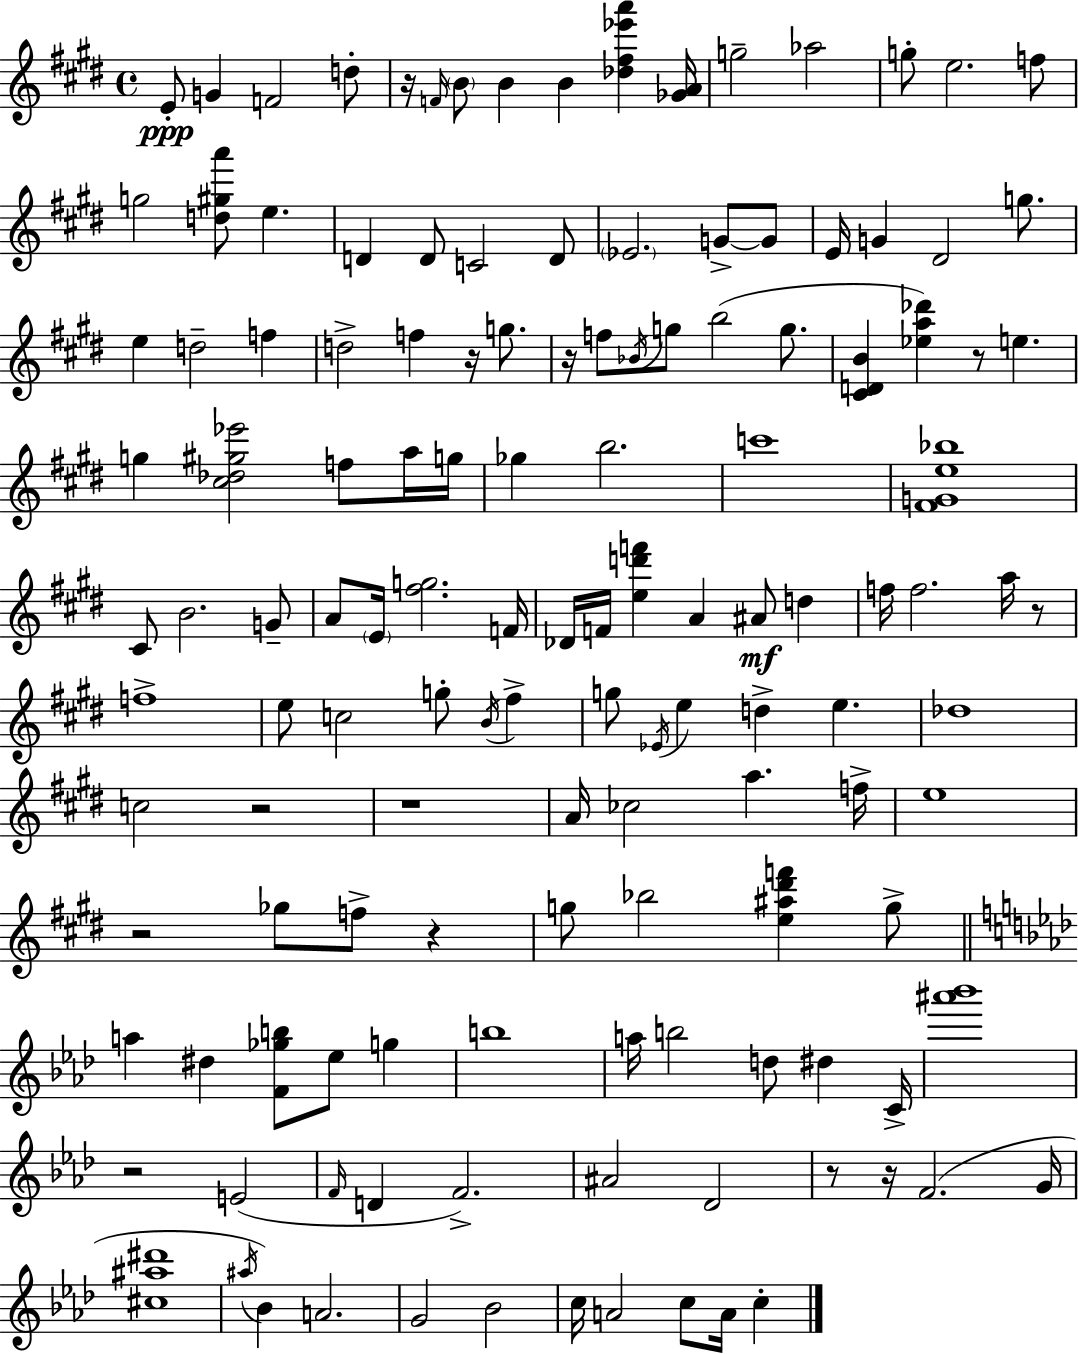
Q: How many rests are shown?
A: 12